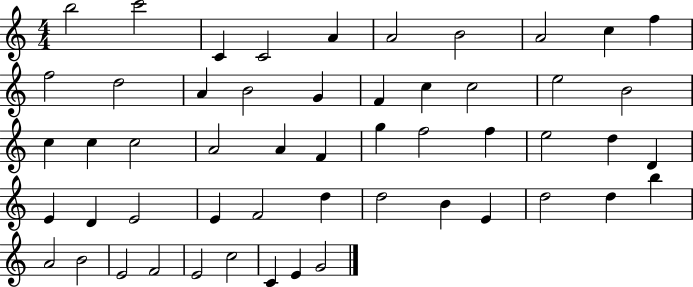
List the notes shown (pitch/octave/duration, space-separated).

B5/h C6/h C4/q C4/h A4/q A4/h B4/h A4/h C5/q F5/q F5/h D5/h A4/q B4/h G4/q F4/q C5/q C5/h E5/h B4/h C5/q C5/q C5/h A4/h A4/q F4/q G5/q F5/h F5/q E5/h D5/q D4/q E4/q D4/q E4/h E4/q F4/h D5/q D5/h B4/q E4/q D5/h D5/q B5/q A4/h B4/h E4/h F4/h E4/h C5/h C4/q E4/q G4/h